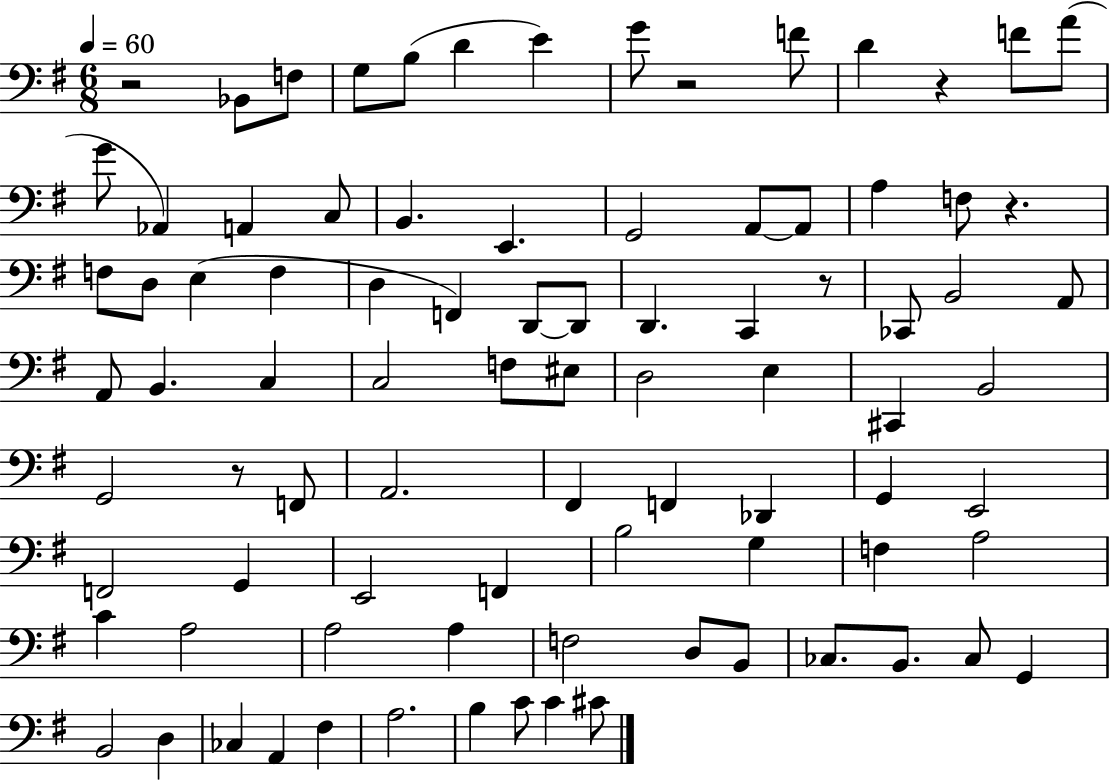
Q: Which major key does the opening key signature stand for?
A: G major